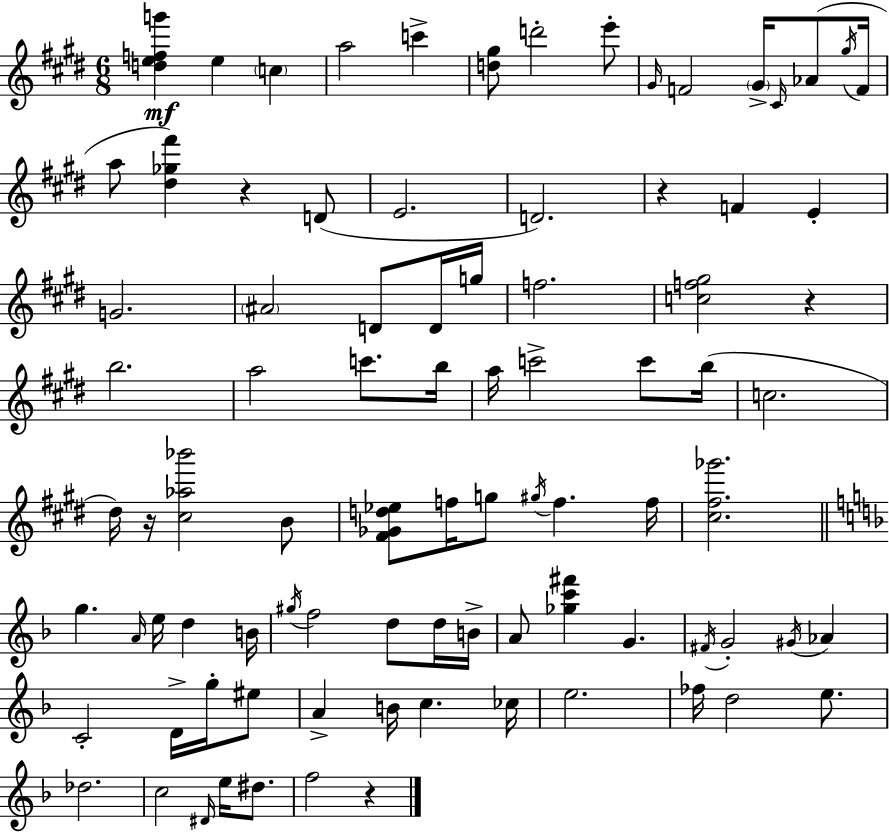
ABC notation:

X:1
T:
M:6/8
L:1/8
K:E
!mf![=de=f=g']2 e2 =c2 | a4 !accent!=c'2 | [=dg] .=d'4 .e' | {G/2} =F4 !accent!G/2 {C/2} (_A {/g/2} =F/2 |
a [d_gf']2) z2 (=D | E6 | =D6) | z2 =F2 .E2 |
=G6 | ^A4 =D =D/2 =g/2 | =f6 | [=c=fg]4 z2 |
b6 | a4 =c'3/2 b/2 | a/2 !accent!=c'4 =c' (b/2 | =c6 |
d/2) z/2 [c_a_b']4 =B | [F_G=d_e] =f/2 =g {/^g/2} =f3 =f/2 | [cf_g']6 ||
K:Dm
g3 {A/2} e/2 d2 =B/2 | {/^g/2} f4 d d/2 !accent!=B/2 | A [_gc'^f']2 =G3 | {/^F/2} .G4 {/^G/2} _A2 |
.C4 !accent!D/2 .g/2 ^e | !accent!A2 =B/2 c3 _c/2 | e6 | _f/2 d4 e3/2 |
_d6 | c4 {^D/2} e/2 ^d3/2 | f4 z2 |]